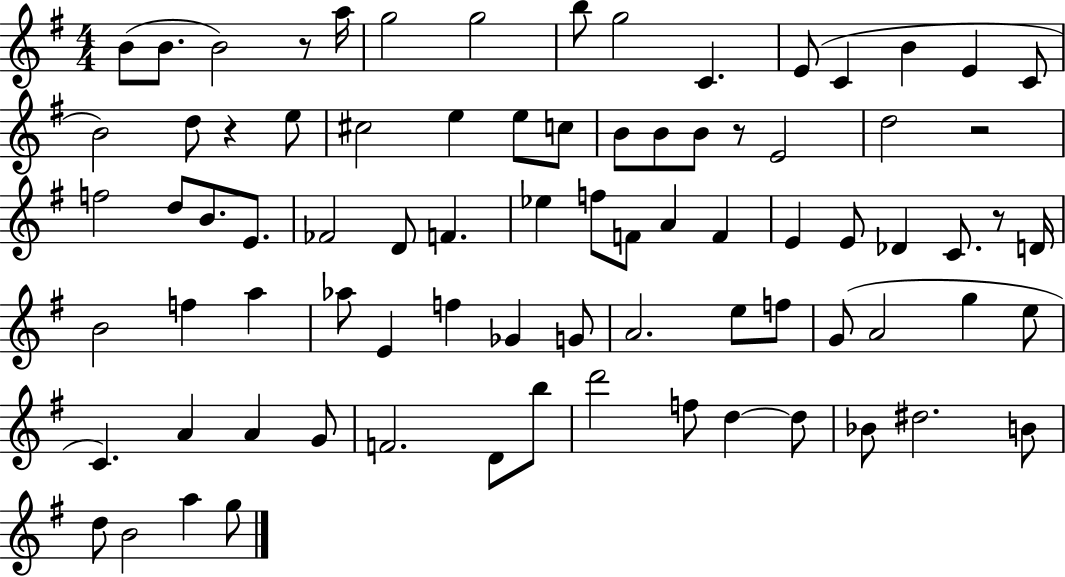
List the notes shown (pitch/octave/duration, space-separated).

B4/e B4/e. B4/h R/e A5/s G5/h G5/h B5/e G5/h C4/q. E4/e C4/q B4/q E4/q C4/e B4/h D5/e R/q E5/e C#5/h E5/q E5/e C5/e B4/e B4/e B4/e R/e E4/h D5/h R/h F5/h D5/e B4/e. E4/e. Fb4/h D4/e F4/q. Eb5/q F5/e F4/e A4/q F4/q E4/q E4/e Db4/q C4/e. R/e D4/s B4/h F5/q A5/q Ab5/e E4/q F5/q Gb4/q G4/e A4/h. E5/e F5/e G4/e A4/h G5/q E5/e C4/q. A4/q A4/q G4/e F4/h. D4/e B5/e D6/h F5/e D5/q D5/e Bb4/e D#5/h. B4/e D5/e B4/h A5/q G5/e